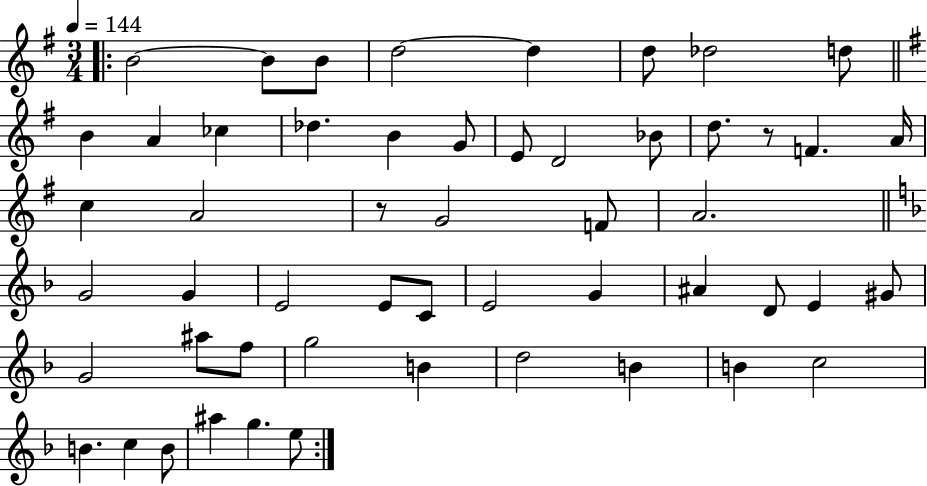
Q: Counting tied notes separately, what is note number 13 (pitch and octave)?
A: B4